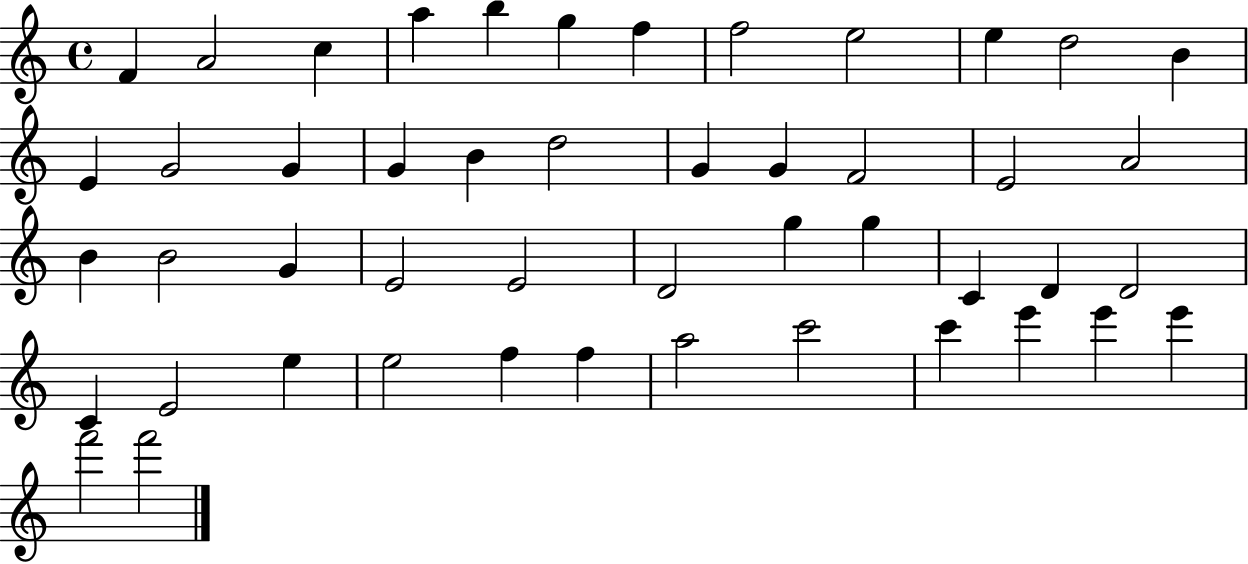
X:1
T:
M:C
L:1/8
K:C
F2 A4 c2 | a2 b2 g2 f2 | f4 e4 | e2 d4 B2 |
E2 G4 G2 | G2 B2 d4 | G2 G2 F4 | E4 A4 |
B2 B4 G2 | E4 E4 | D4 g2 g2 | C2 D2 D4 |
C2 E4 e2 | e4 f2 f2 | a4 c'4 | c'2 e'2 e'2 e'2 |
f'4 f'4 |]